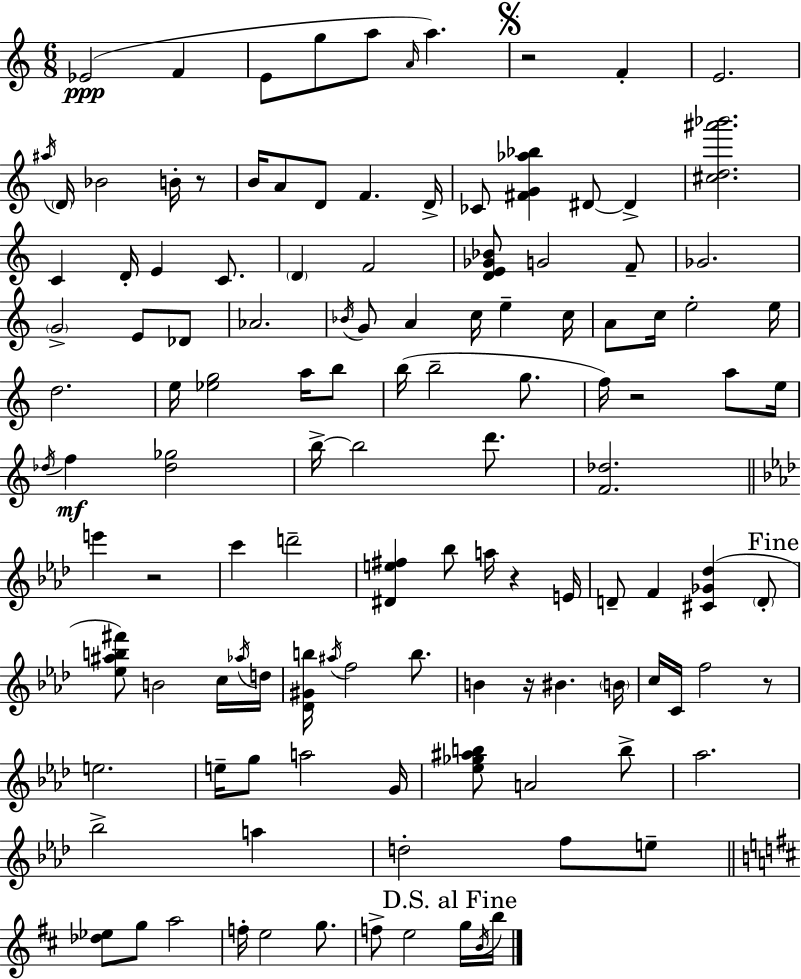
{
  \clef treble
  \numericTimeSignature
  \time 6/8
  \key c \major
  ees'2(\ppp f'4 | e'8 g''8 a''8 \grace { a'16 }) a''4. | \mark \markup { \musicglyph "scripts.segno" } r2 f'4-. | e'2. | \break \acciaccatura { ais''16 } \parenthesize d'16 bes'2 b'16-. r8 | b'16 a'8 d'8 f'4. d'16-> | ces'8 <fis' g' aes'' bes''>4 dis'8~ dis'4-> | <cis'' d'' ais''' bes'''>2. | \break c'4 d'16-. e'4 c'8. | \parenthesize d'4 f'2 | <d' e' ges' bes'>8 g'2 f'8-- | ges'2. | \break \parenthesize g'2-> e'8 des'8 | aes'2. | \acciaccatura { bes'16 } g'8 a'4 c''16 e''4-- c''16 | a'8 c''16 e''2-. e''16 | \break d''2. | e''16 <ees'' g''>2 a''16 b''8 | b''16( b''2-- g''8. | f''16) r2 a''8 e''16 | \break \acciaccatura { des''16 }\mf f''4 <des'' ges''>2 | b''16->~ b''2 d'''8. | <f' des''>2. | \bar "||" \break \key aes \major e'''4 r2 | c'''4 d'''2-- | <dis' e'' fis''>4 bes''8 a''16 r4 e'16 | d'8-- f'4 <cis' ges' des''>4( \parenthesize d'8-. | \break \once \override Score.RehearsalMark.break-visibility = #begin-of-line-invisible \once \override Score.RehearsalMark.self-alignment-X = #RIGHT \mark "Fine" <ees'' ais'' b'' fis'''>8) b'2 c''16 \acciaccatura { aes''16 } d''16 | <des' gis' b''>16 \acciaccatura { ais''16 } f''2 b''8. | b'4 r16 bis'4. \parenthesize b'16 | c''16 c'16 f''2 r8 | \break e''2. | e''16-- g''8 a''2 g'16 | <ees'' ges'' ais'' b''>8 a'2 b''8-> | aes''2. | \break bes''2-> a''4 | d''2-. f''8 e''8-- | \bar "||" \break \key b \minor <des'' ees''>8 g''8 a''2 | f''16-. e''2 g''8. | f''8-> e''2 g''16 \acciaccatura { b'16 } b''16 | \once \override Score.RehearsalMark.break-visibility = #begin-of-line-invisible \once \override Score.RehearsalMark.self-alignment-X = #RIGHT \mark "D.S. al Fine" \bar "|."
}